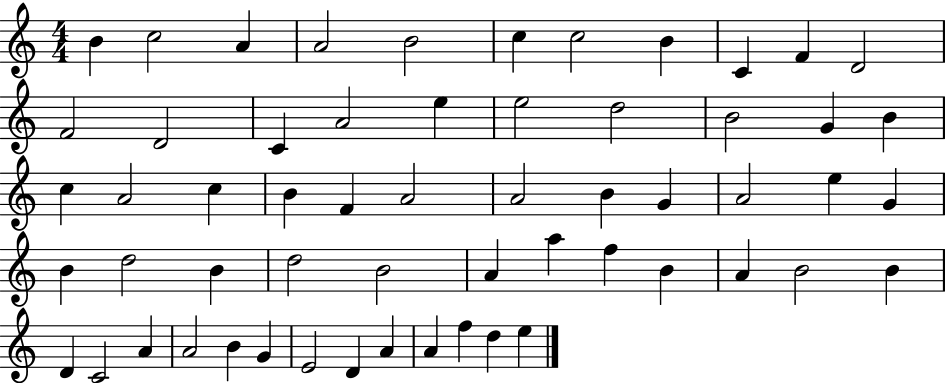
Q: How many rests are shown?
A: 0